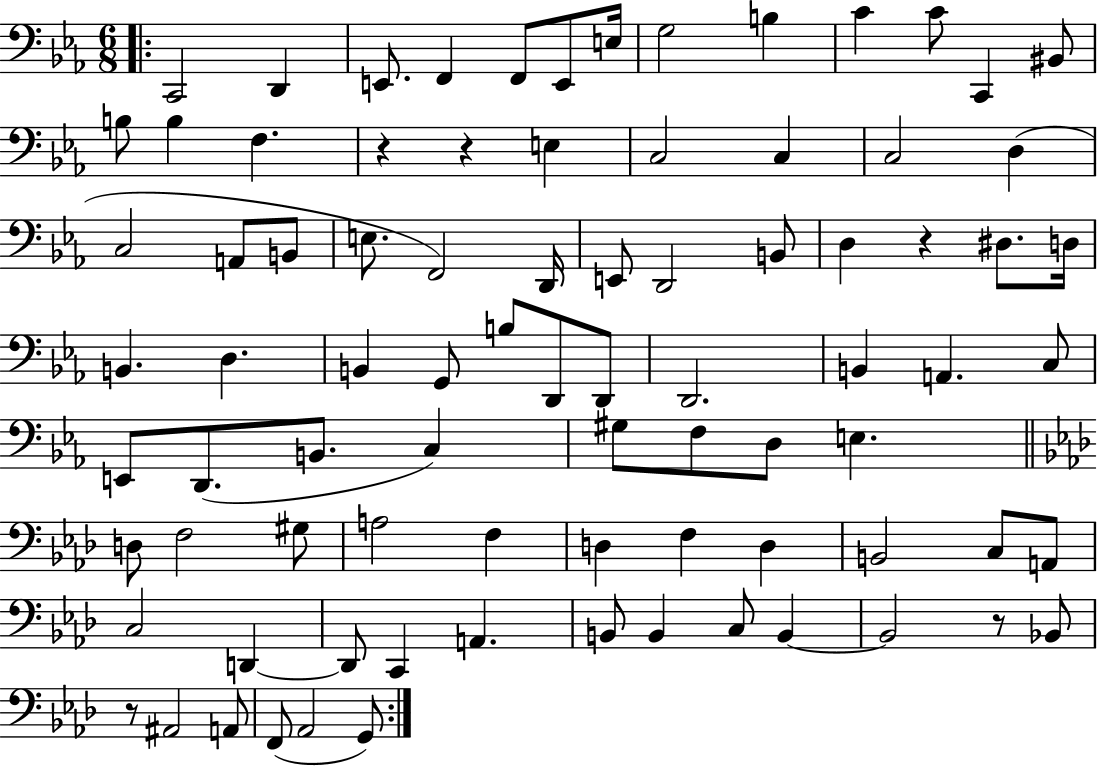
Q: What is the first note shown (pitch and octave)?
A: C2